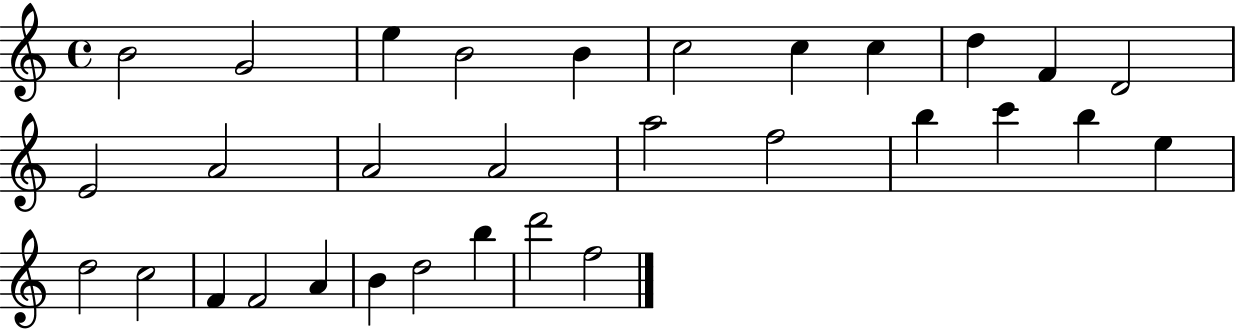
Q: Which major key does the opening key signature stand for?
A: C major